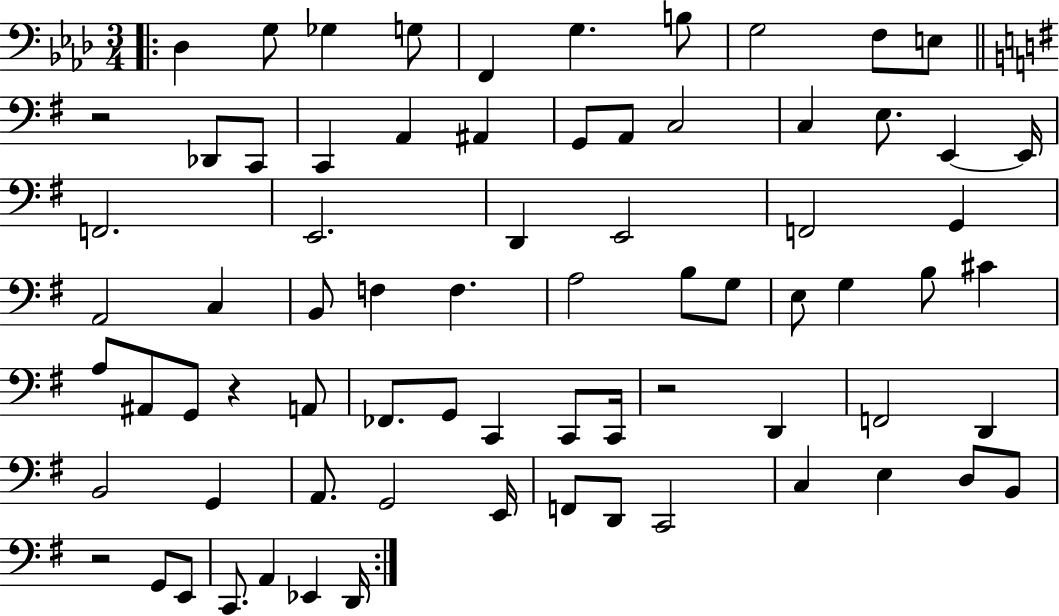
{
  \clef bass
  \numericTimeSignature
  \time 3/4
  \key aes \major
  \repeat volta 2 { \bar ".|:" des4 g8 ges4 g8 | f,4 g4. b8 | g2 f8 e8 | \bar "||" \break \key g \major r2 des,8 c,8 | c,4 a,4 ais,4 | g,8 a,8 c2 | c4 e8. e,4~ e,16 | \break f,2. | e,2. | d,4 e,2 | f,2 g,4 | \break a,2 c4 | b,8 f4 f4. | a2 b8 g8 | e8 g4 b8 cis'4 | \break a8 ais,8 g,8 r4 a,8 | fes,8. g,8 c,4 c,8 c,16 | r2 d,4 | f,2 d,4 | \break b,2 g,4 | a,8. g,2 e,16 | f,8 d,8 c,2 | c4 e4 d8 b,8 | \break r2 g,8 e,8 | c,8. a,4 ees,4 d,16 | }
}